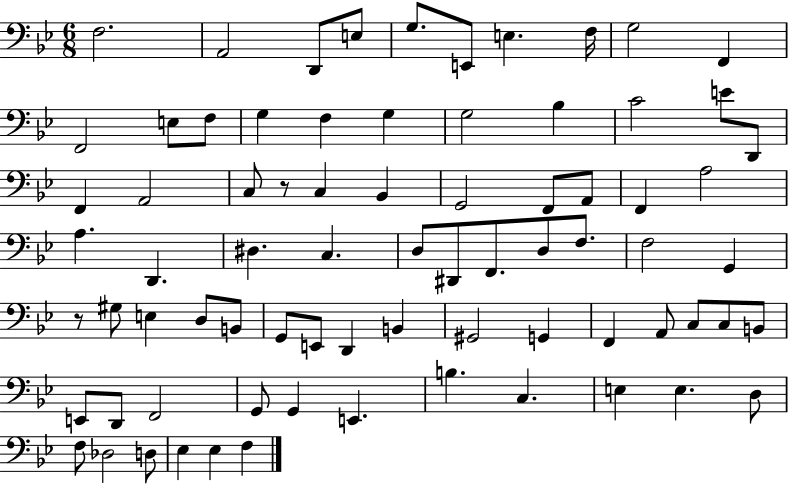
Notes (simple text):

F3/h. A2/h D2/e E3/e G3/e. E2/e E3/q. F3/s G3/h F2/q F2/h E3/e F3/e G3/q F3/q G3/q G3/h Bb3/q C4/h E4/e D2/e F2/q A2/h C3/e R/e C3/q Bb2/q G2/h F2/e A2/e F2/q A3/h A3/q. D2/q. D#3/q. C3/q. D3/e D#2/e F2/e. D3/e F3/e. F3/h G2/q R/e G#3/e E3/q D3/e B2/e G2/e E2/e D2/q B2/q G#2/h G2/q F2/q A2/e C3/e C3/e B2/e E2/e D2/e F2/h G2/e G2/q E2/q. B3/q. C3/q. E3/q E3/q. D3/e F3/e Db3/h D3/e Eb3/q Eb3/q F3/q